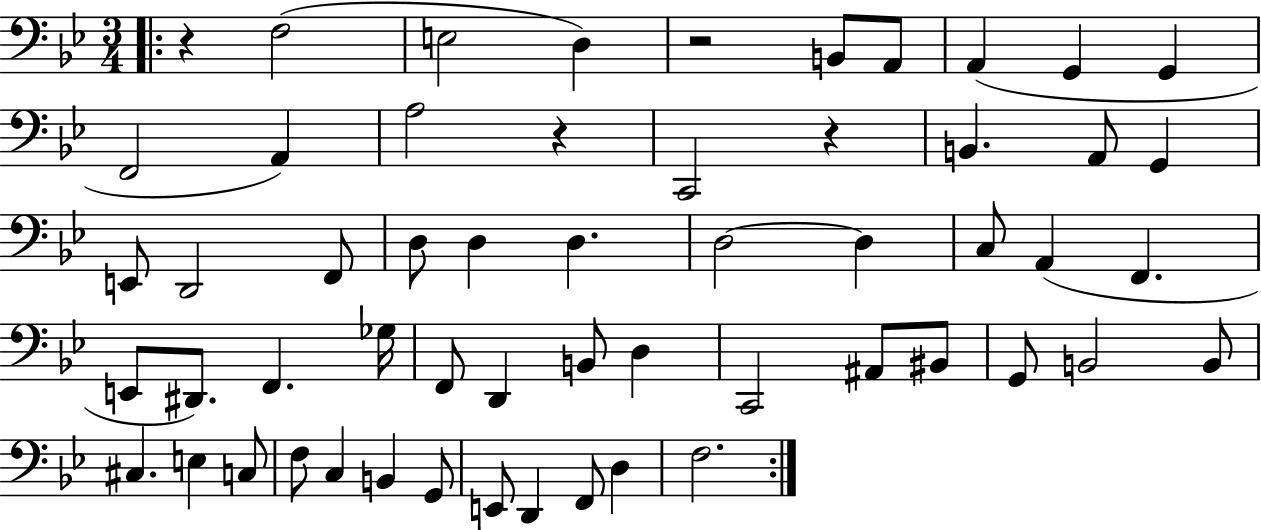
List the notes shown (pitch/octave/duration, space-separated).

R/q F3/h E3/h D3/q R/h B2/e A2/e A2/q G2/q G2/q F2/h A2/q A3/h R/q C2/h R/q B2/q. A2/e G2/q E2/e D2/h F2/e D3/e D3/q D3/q. D3/h D3/q C3/e A2/q F2/q. E2/e D#2/e. F2/q. Gb3/s F2/e D2/q B2/e D3/q C2/h A#2/e B#2/e G2/e B2/h B2/e C#3/q. E3/q C3/e F3/e C3/q B2/q G2/e E2/e D2/q F2/e D3/q F3/h.